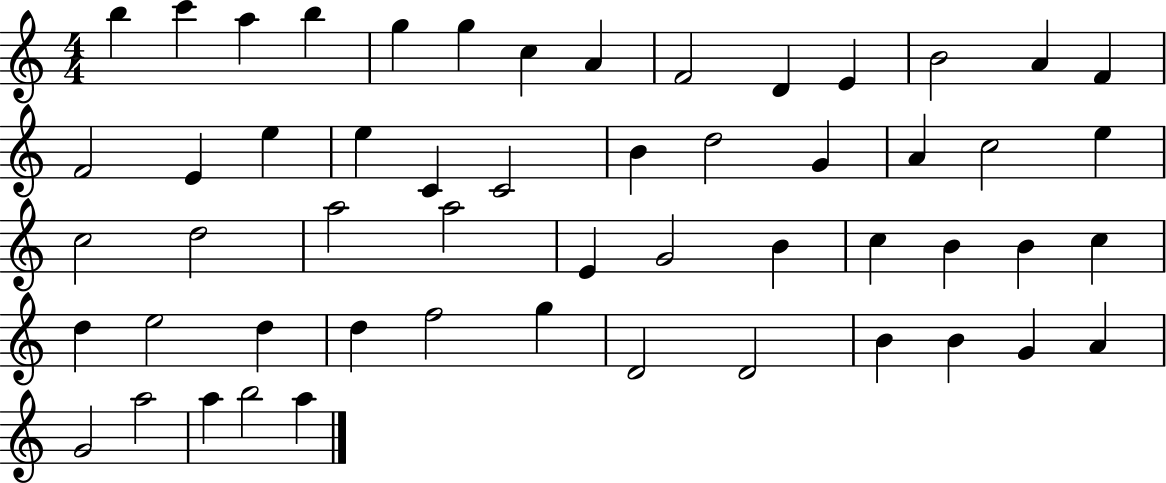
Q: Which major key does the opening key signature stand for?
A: C major